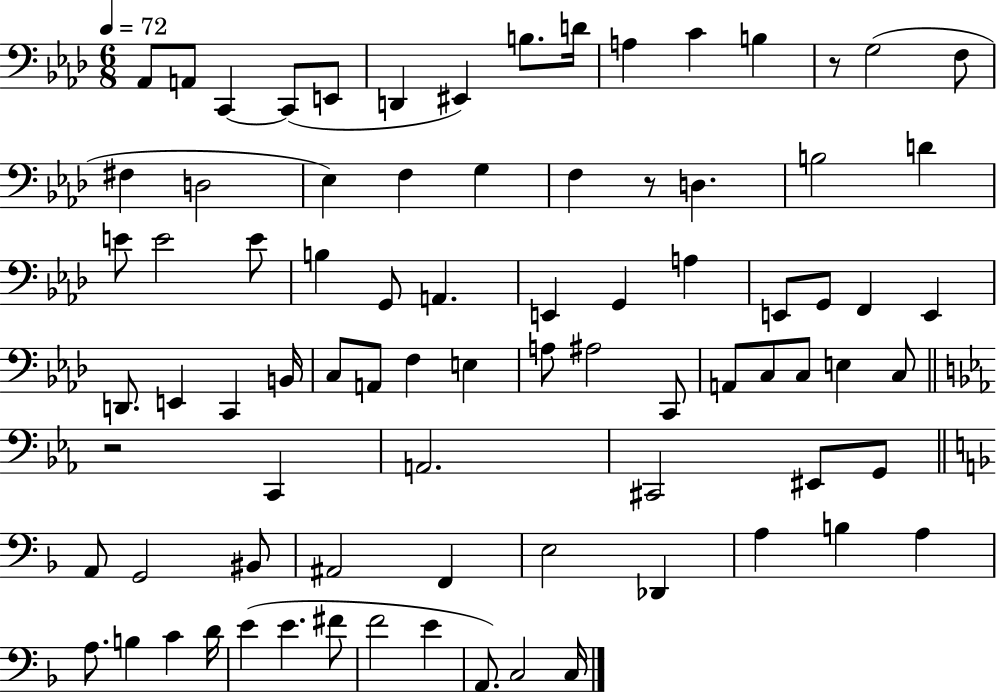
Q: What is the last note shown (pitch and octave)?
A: C3